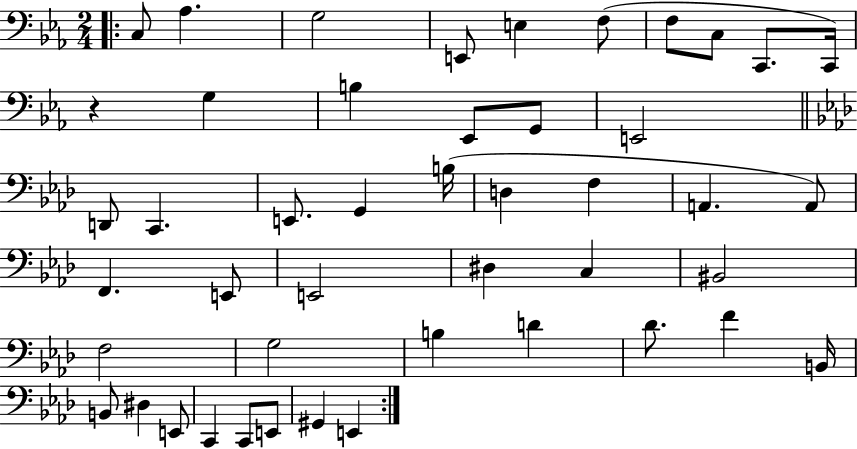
X:1
T:
M:2/4
L:1/8
K:Eb clef=bass
|: C, A,3 | G,4 | =E,, =E,2 (F, | F, C, C,,3/2 C,,/2) |
z2 G,2 | =B,2 E,, G,, | =E,,4 ||
K:Ab clef=bass
=D,, C,,3 | =E,,3/2 G,,2 (=B,/2 | =D,2 F,2 | =A,,3 =A,,) |
F,,3 =E,, | =E,,4 | ^D,2 C,2 | ^B,,4 |
F,4 | G,4 | =B,2 =D2 | D3/2 F2 =B,,/2 |
=B,, ^D,2 =E,, | C,,2 C,, =E,, | ^G,,2 =E,,2 :|